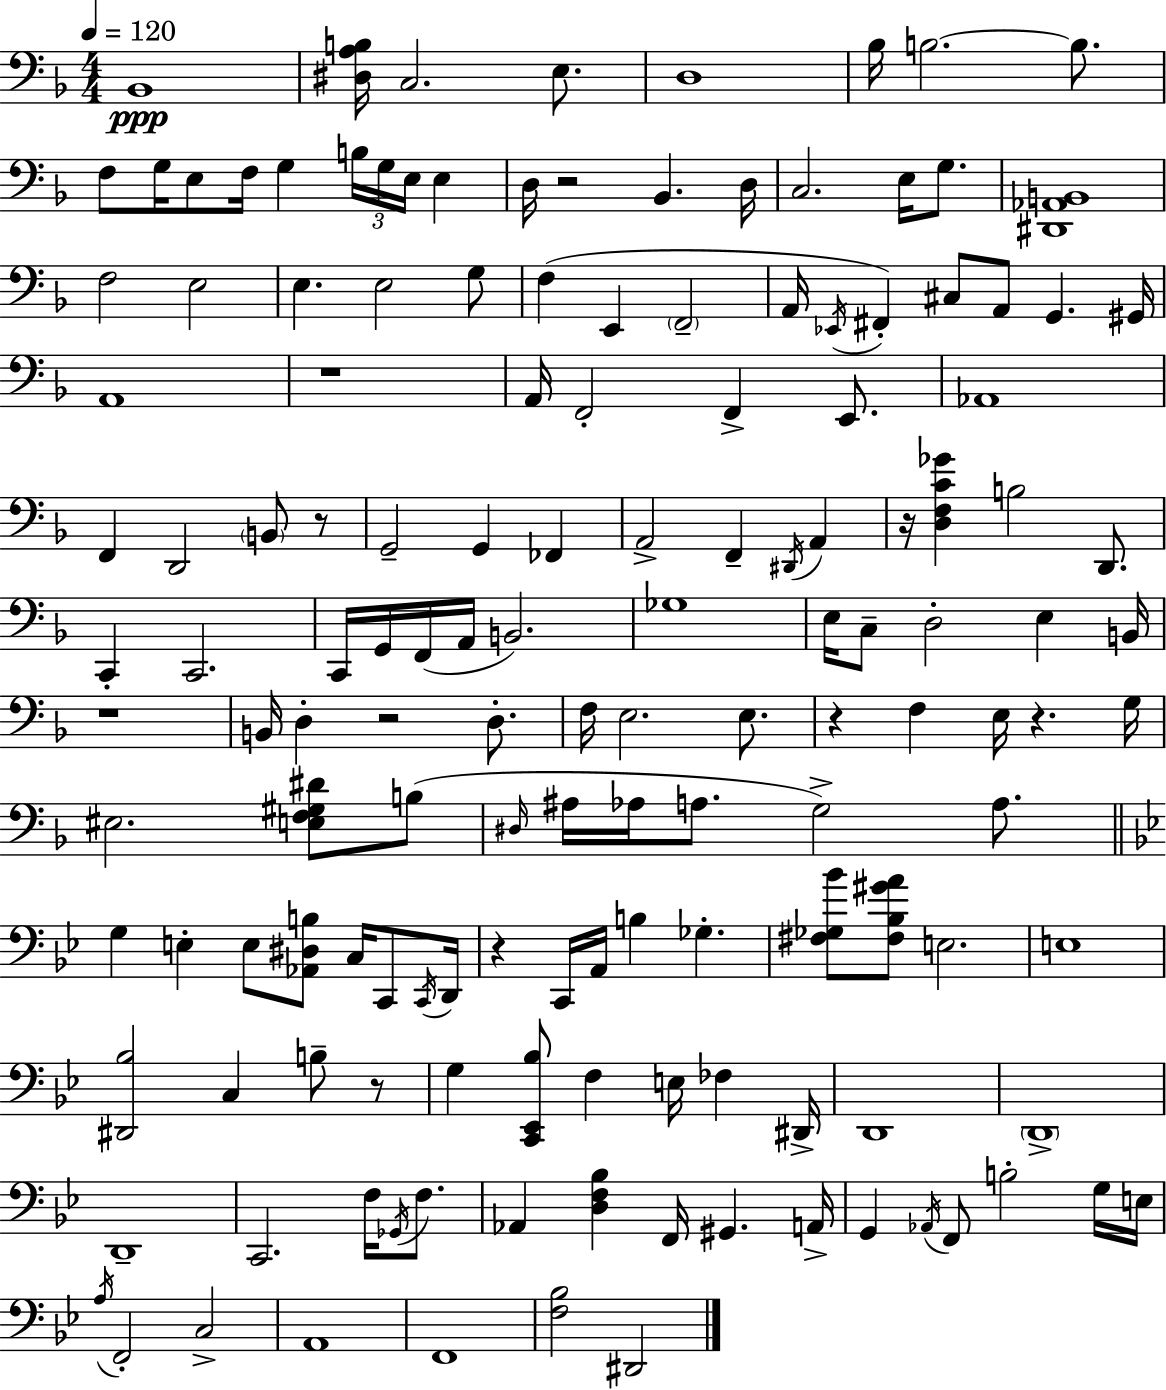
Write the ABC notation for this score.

X:1
T:
M:4/4
L:1/8
Q:1/4=120
K:F clef=bass
!ppp!B,,8 | [^D,A,=B,]/2 C,6 E,3/2 | D,8 | B,/2 =B,6- =B,3/2 |
F, G,/2 E, F,/2 G,2 (3=B,/2 G,/2 E,/2 E,2 | D,/2 z4 B,,3 D,/2 | C,6 E,/2 G,3/2 | [^D,,_A,,=B,,]8 |
F,4 E,4 | E,3 E,4 G, | (F,2 E,,2 !tenuto!F,,4 | A,,/2 {/_E,,/2} .^F,,2) ^C, A,, G,,3 ^G,,/2 |
A,,8 | z8 | A,,/2 .F,,4 !accent!F,,2 E,,3/2 | _A,,8 |
F,,2 D,,4 =B,, z | !tenuto!G,,4 G,,2 _F,,2 | !accent!A,,4 !tenuto!F,,2 {/^D,,/2} A,,2 | z/2 [D,F,C_G]2 =B,4 D,,3/2 |
.C,,2 C,,6 | C,,/2 G,,/2 (F,,/2 A,,/2 =B,,6) | _G,8 | E,/2 !tenuto!C, .D,4 E,2 =B,,/2 |
z8 | =B,,/2 .D,2 z4 .D,3/2 | F,/2 E,6 E,3/2 | z2 F,2 E,/2 z3 G,/2 |
^E,6 [=E,F,^G,^D] (=B, | {^D,/2} ^A,/2 _A,/2 =A,3/2 !accent!G,4) =A,3/2 ||
K:Gm clef=bass
G,2 .=E,2 =E, [_A,,^D,=B,] C,/2 C,, {/C,,/2} =D,,/2 | z2 C,,/2 A,,/2 =B,2 ._G,3 | [^F,_G,B] [^F,B,^GA] =E,6 | =E,8 |
[^D,,B,]4 C,2 !tenuto!=B, z | G,2 [C,,E,,B,] F,2 =E,/2 _F,2 !accent!^D,,/2 | D,,8 | !accent!D,,8 |
!tenuto!D,,8 | C,,6 F,/2 {/_G,,/2} F,3/2 | _A,,2 [D,F,B,]2 F,,/2 ^G,,3 !accent!=A,,/2 | G,,2 {/_A,,/2} F,, .=B,4 G,/2 =E,/2 |
{/A,/2} .F,,4 !accent!C,4 | A,,8 | F,,8 | [F,B,]4 ^D,,4 |]